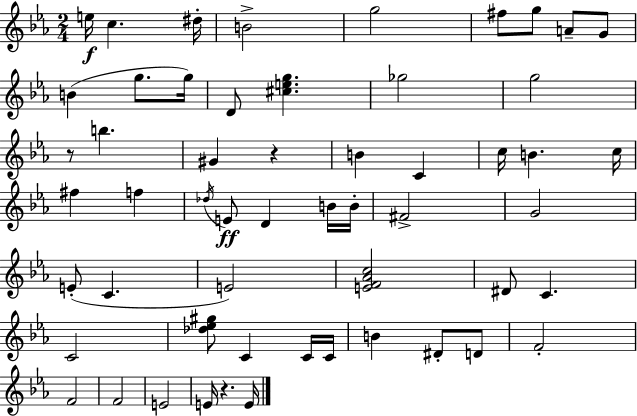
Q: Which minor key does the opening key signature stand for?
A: C minor